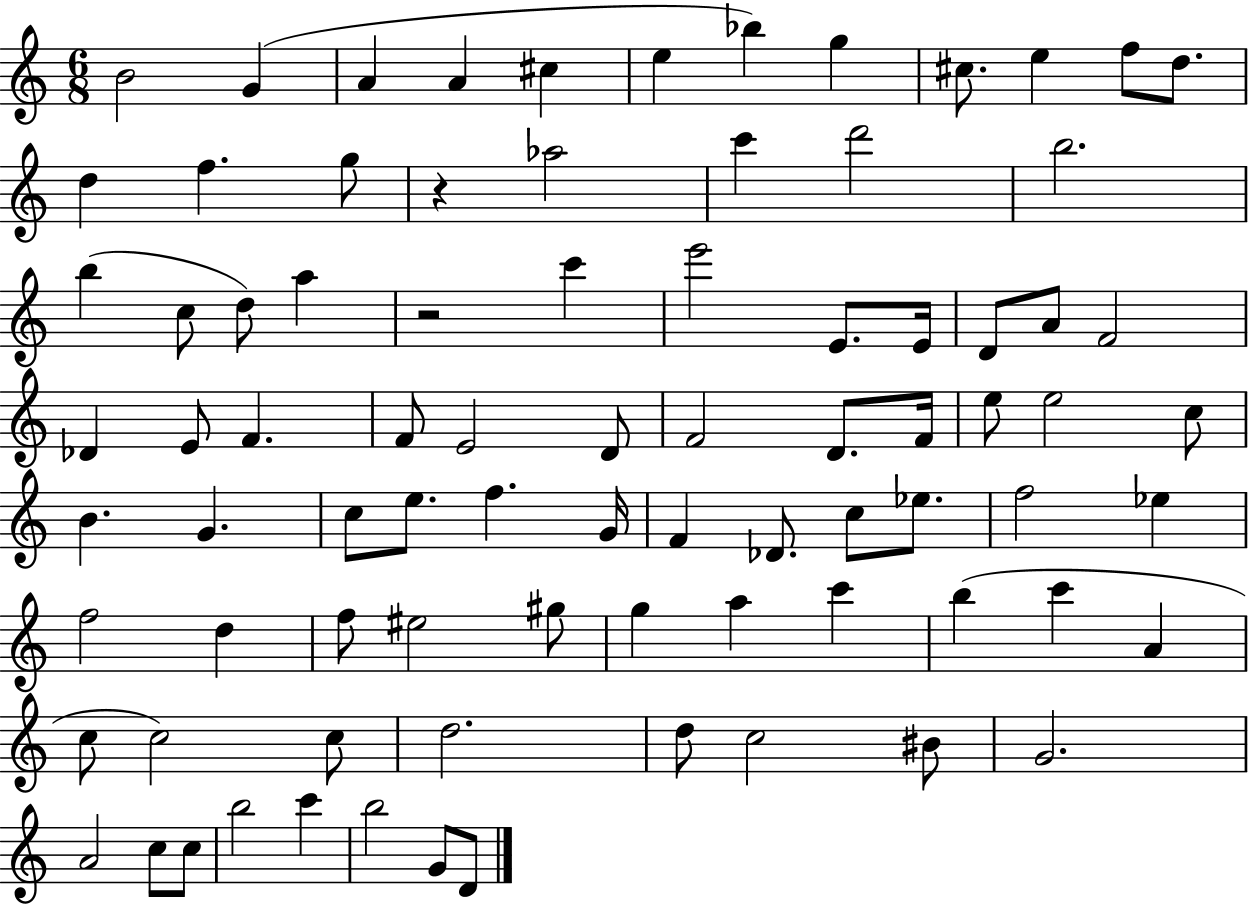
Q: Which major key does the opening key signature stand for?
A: C major